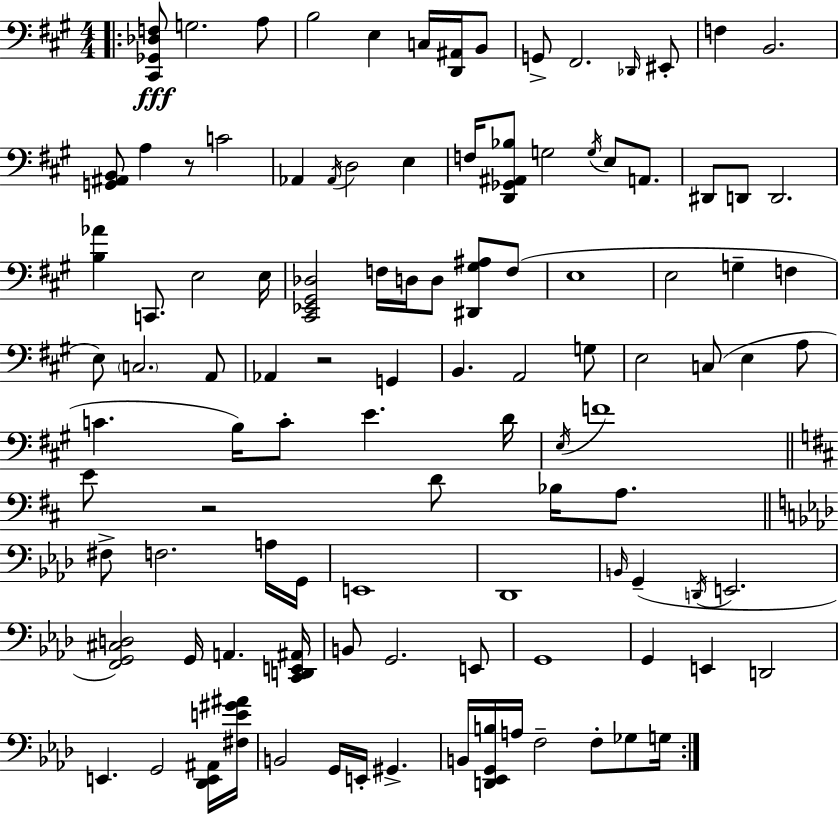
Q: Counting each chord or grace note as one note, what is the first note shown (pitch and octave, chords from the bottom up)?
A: [C#2,Gb2,Db3,F3]